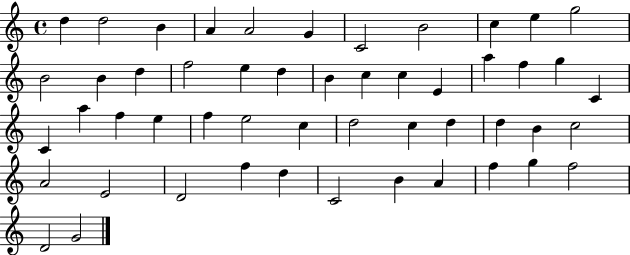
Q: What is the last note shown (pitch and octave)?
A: G4